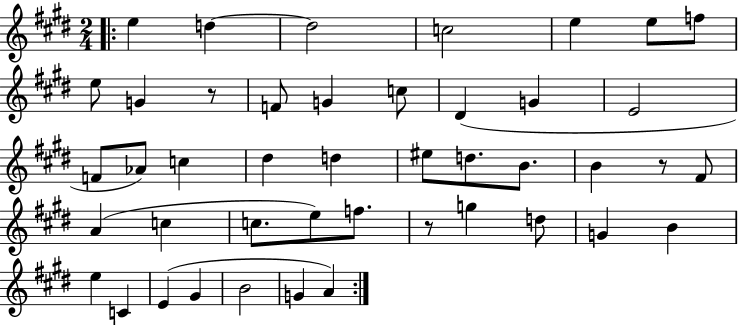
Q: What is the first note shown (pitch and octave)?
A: E5